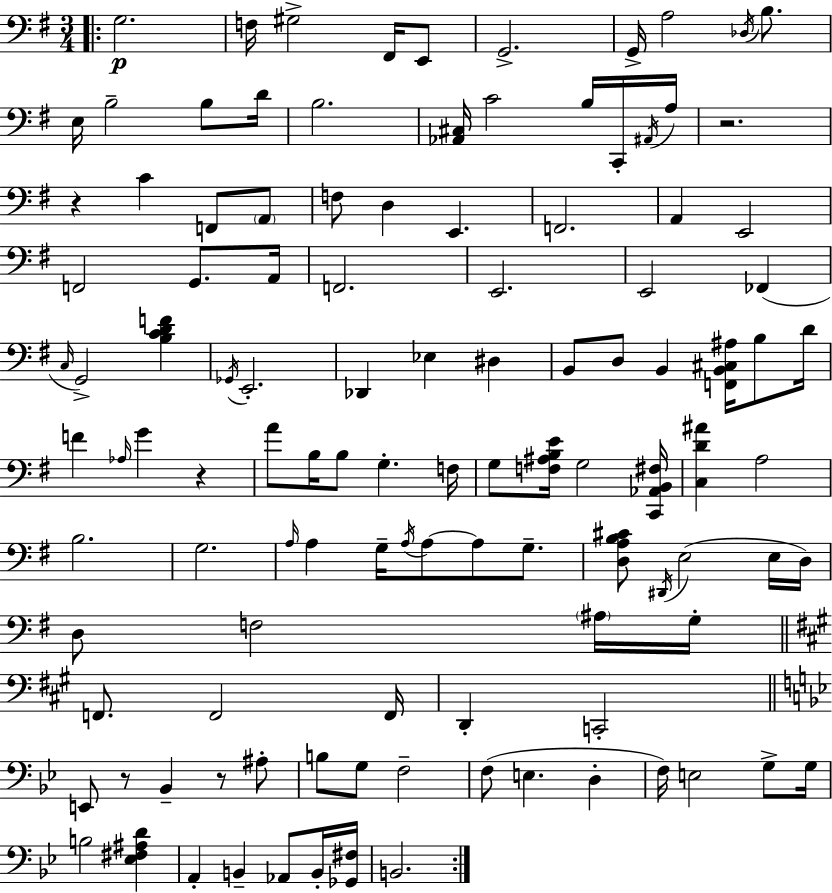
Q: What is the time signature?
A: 3/4